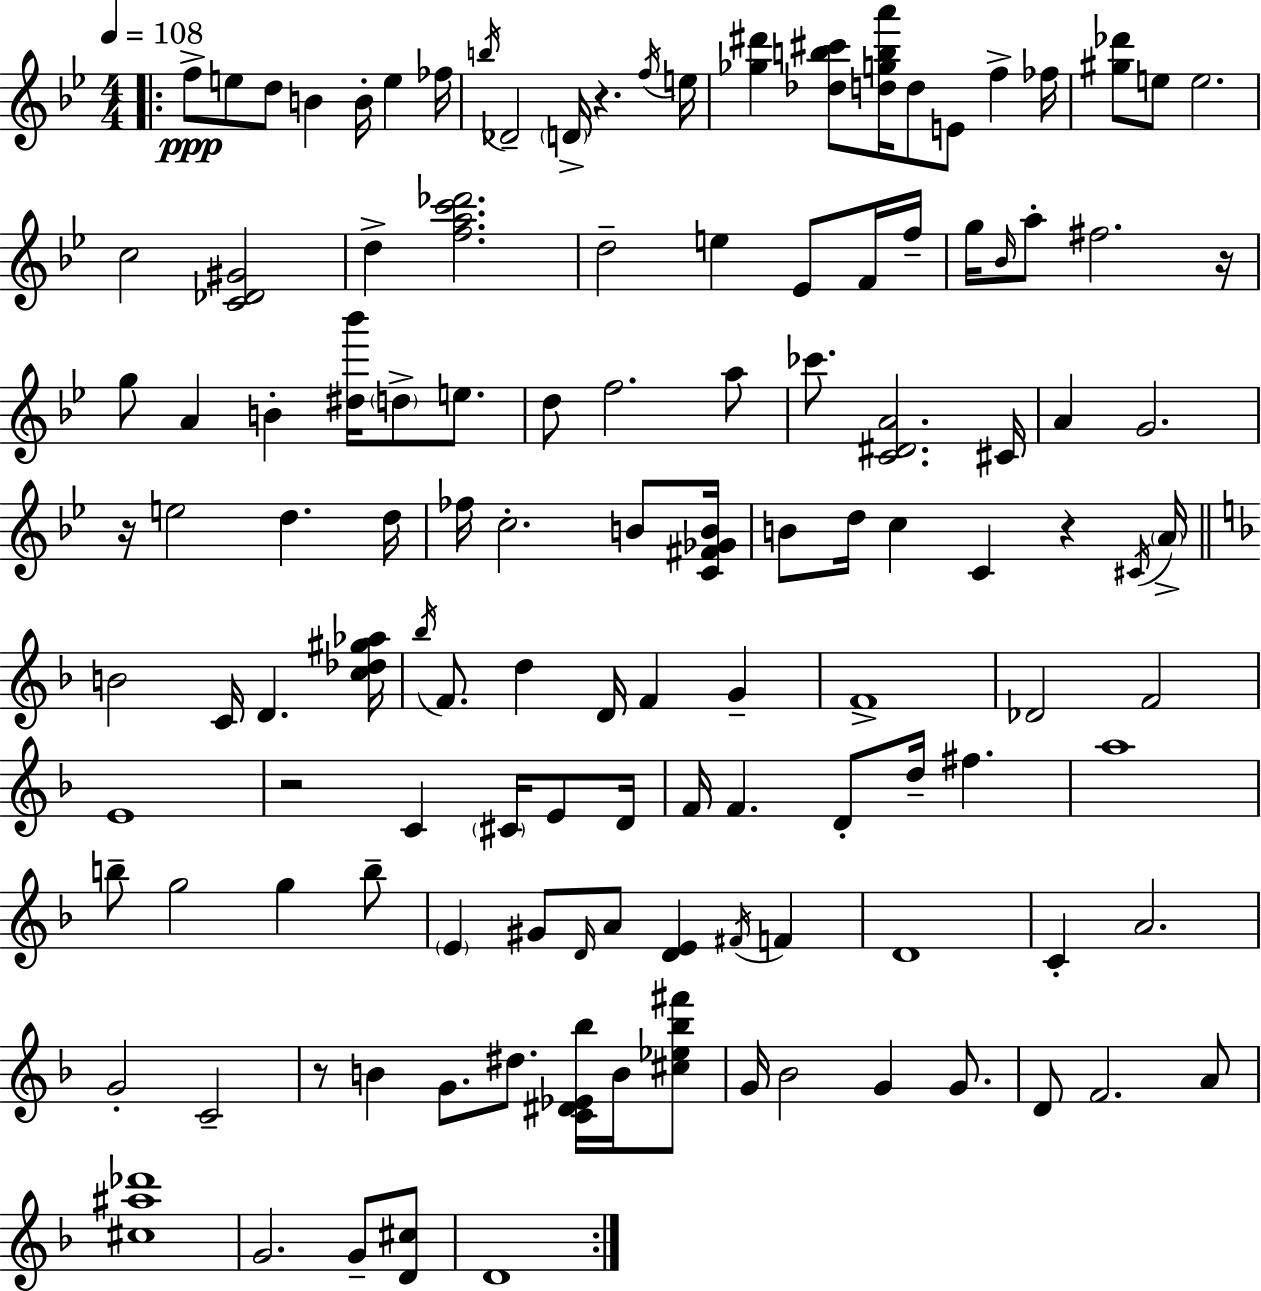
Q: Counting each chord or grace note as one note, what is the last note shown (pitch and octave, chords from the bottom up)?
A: D4